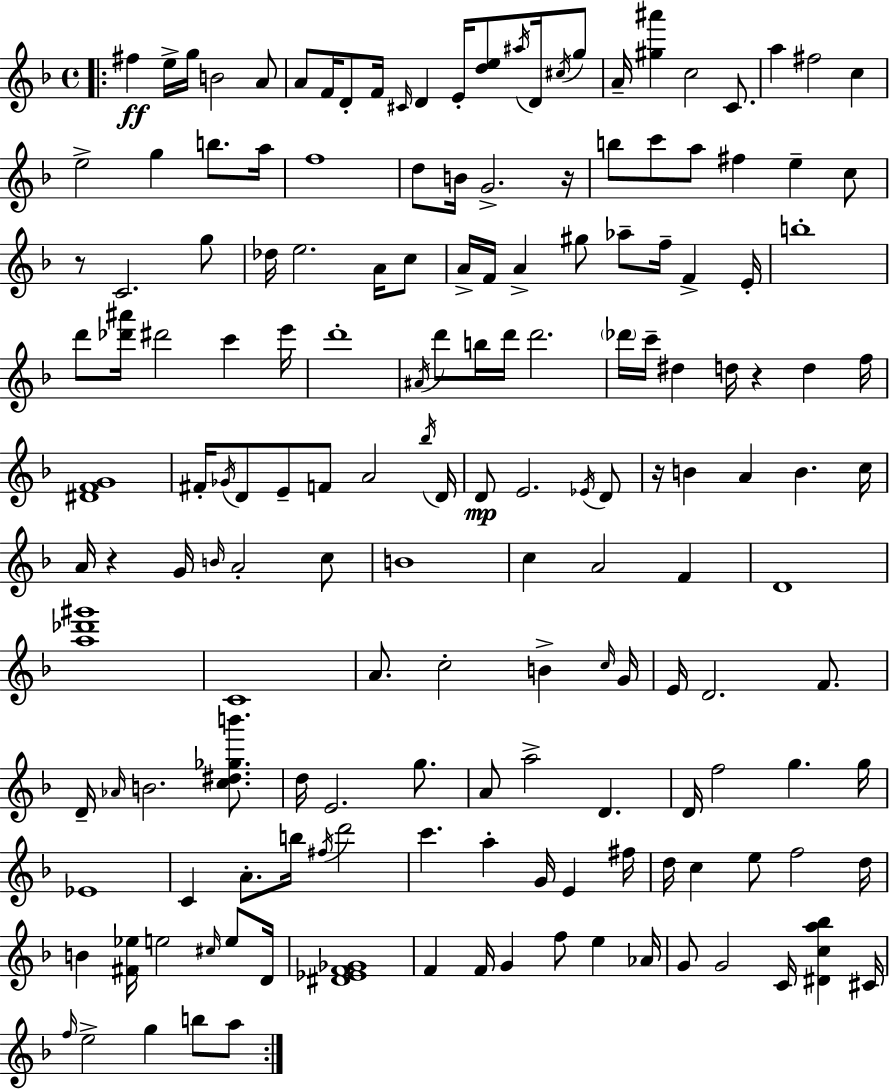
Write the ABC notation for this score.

X:1
T:
M:C
L:1/8
K:F
|: !ff!^f2 !accent!e/2 g/2 =B4 A | A F/2 .D F/2 {^C/2} D2 .E/2 [de] {/^a/2} D/2 {/^c/2} g | !tenuto!A/2 [^g^a']2 c4 C3/2 | a2 ^f4 c2 |
!accent!e4 g2 =b3/2 a/2 | f8 | d =B/2 !accent!G6 z/2 | =b c' a ^f2 !tenuto!e2 c |
z C6 g | _d/2 e6 A/2 c | !accent!A/2 F/2 !accent!A2 ^g !tenuto!_a !tenuto!f/2 !accent!F2 .E/2 | .=b8 |
d' [_d'^a']/2 ^d'4 c'2 e'/2 | .d'8 | {/^A/2} d' =b/2 d'/2 d'6 | _d'/2 !tenuto!c'/2 ^d2 =d/2 z2 =d2 f/2 |
[^DFG]8 | .^F/2 {/_G/2} D !tenuto!E =F A4 {/b/2} D/2 | !mp!D E6 {/_E/2} D | z/2 =B2 A2 =B3 c/2 |
A/2 z2 G/2 {=B/2} .A4 c | =B8 | c2 A4 F2 | D8 |
[a_d'^g']8 | C8 | A3/2 .c4 !accent!=B2 {c/2} G/2 | E/2 D6 F3/2 |
!tenuto!D/2 {_A/2} =B6 [c^d_g=b']3/2 | d/2 E6 g3/2 | A !accent!a4 D3 | D/2 f4 g3 g/2 |
_E8 | C2 .A3/2 =b/2 {/^f/2} d'4 | c'3 .a2 G/2 E2 ^f/2 | d/2 c2 e f4 d/2 |
=B2 [^F_e]/2 =e4 {^c/2} =e D/2 | [^D_EF_G]8 | F2 F/2 G2 f e2 _A/2 | G G4 C/2 [^Dcab]2 ^C/2 |
{f/2} !accent!e4 g2 =b a :|